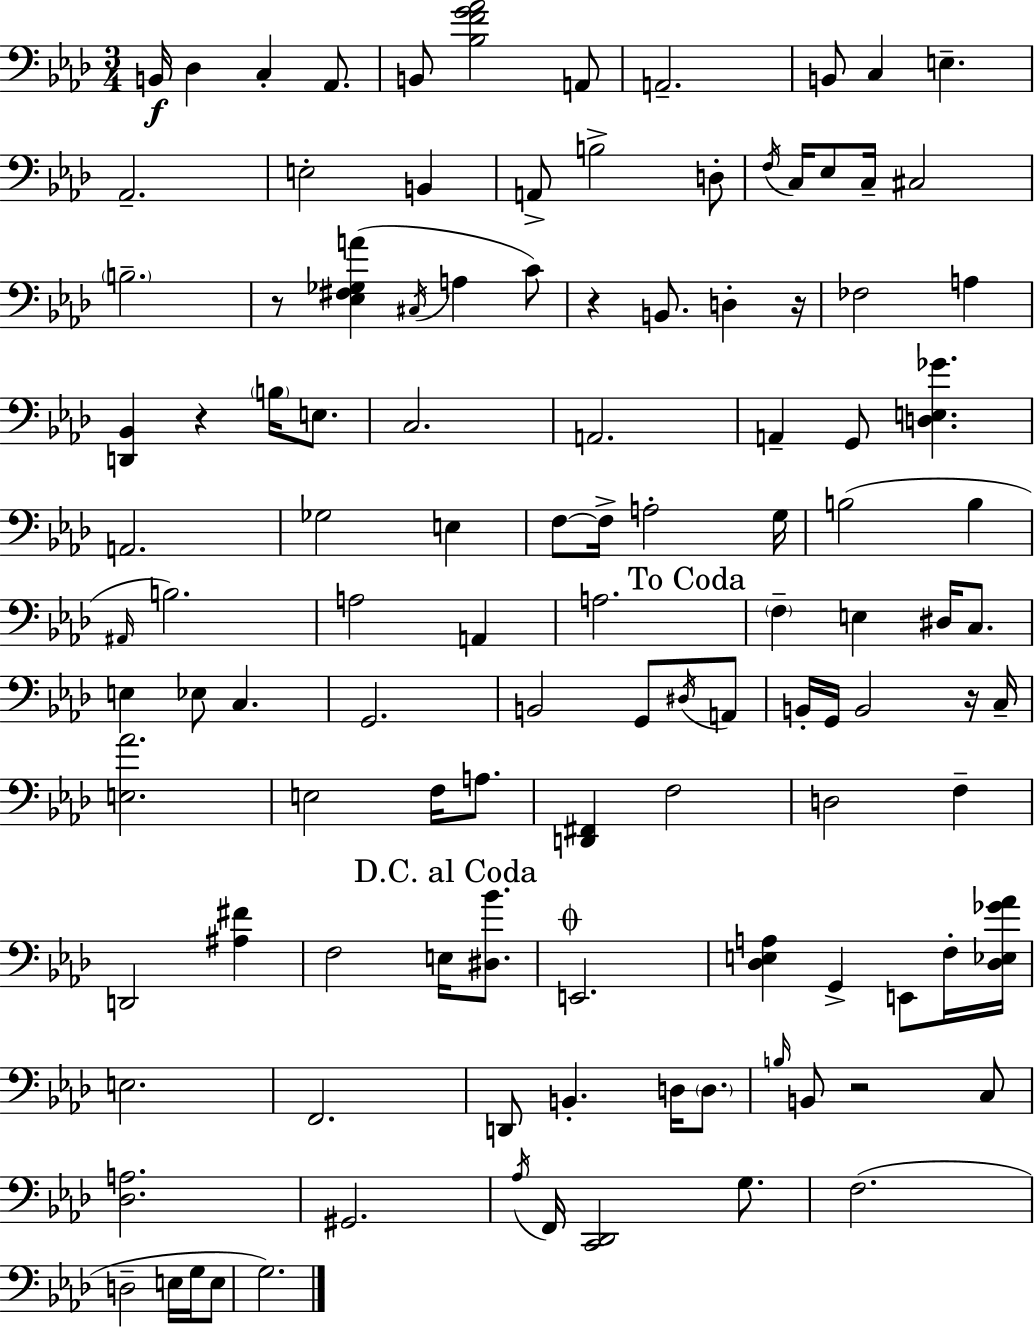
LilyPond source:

{
  \clef bass
  \numericTimeSignature
  \time 3/4
  \key aes \major
  b,16\f des4 c4-. aes,8. | b,8 <bes f' g' aes'>2 a,8 | a,2.-- | b,8 c4 e4.-- | \break aes,2.-- | e2-. b,4 | a,8-> b2-> d8-. | \acciaccatura { f16 } c16 ees8 c16-- cis2 | \break \parenthesize b2.-- | r8 <ees fis ges a'>4( \acciaccatura { cis16 } a4 c'8) | r4 b,8. d4-. r16 | fes2 a4 | \break <d, bes,>4 r4 \parenthesize b16 e8. | c2. | a,2. | a,4-- g,8 <d e ges'>4. | \break a,2. | ges2 e4 | f8~ f16-> a2-. g16 | b2( b4 | \break \grace { ais,16 } b2.) | a2 a,4 | a2. | \once \override Score.RehearsalMark.break-visibility = #begin-of-line-invisible \once \override Score.RehearsalMark.self-alignment-X = #RIGHT \mark "To Coda" \parenthesize f4-- e4 dis16 c8. | \break e4 ees8 c4. | g,2. | b,2 g,8 \acciaccatura { dis16 } a,8 | b,16-. g,16 b,2 r16 c16-- | \break <e aes'>2. | e2 f16 a8. | <d, fis,>4 f2 | d2 f4-- | \break d,2 <ais fis'>4 | f2 e16 <dis bes'>8. | \once \override Score.RehearsalMark.break-visibility = #begin-of-line-invisible \once \override Score.RehearsalMark.self-alignment-X = #RIGHT \mark "D.C. al Coda" <>^\markup { \musicglyph "scripts.coda" } e,2. | <des e a>4 g,4-> e,8 f16-. <des ees ges' aes'>16 | \break e2. | f,2. | d,8 b,4.-. d16 \parenthesize d8. | \grace { b16 } b,8 r2 c8 | \break <des a>2. | gis,2. | \acciaccatura { aes16 } f,16 <c, des,>2 g8. | f2.( | \break d2-- e16 g16 e8 | g2.) | \bar "|."
}